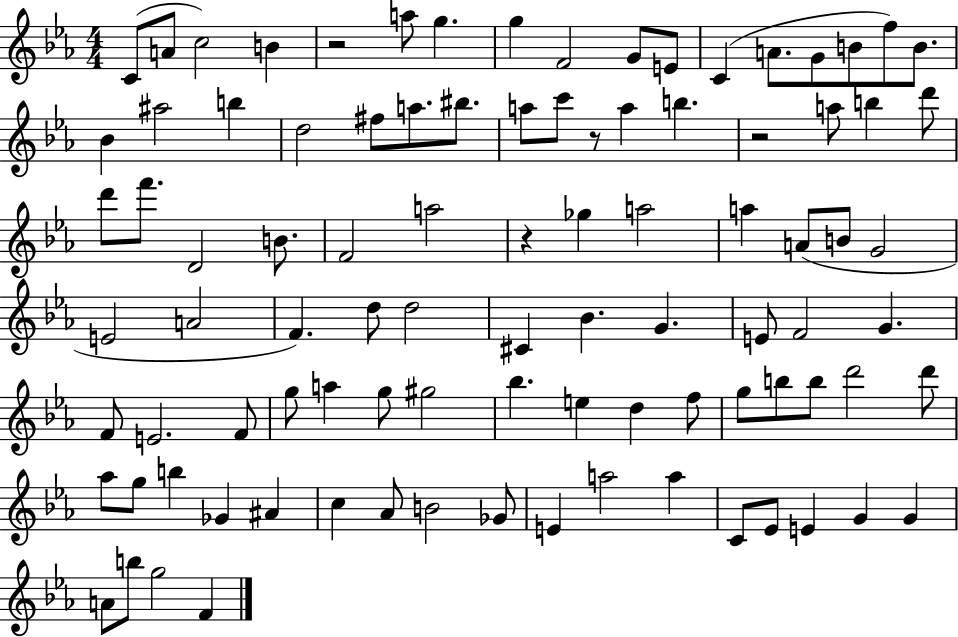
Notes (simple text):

C4/e A4/e C5/h B4/q R/h A5/e G5/q. G5/q F4/h G4/e E4/e C4/q A4/e. G4/e B4/e F5/e B4/e. Bb4/q A#5/h B5/q D5/h F#5/e A5/e. B#5/e. A5/e C6/e R/e A5/q B5/q. R/h A5/e B5/q D6/e D6/e F6/e. D4/h B4/e. F4/h A5/h R/q Gb5/q A5/h A5/q A4/e B4/e G4/h E4/h A4/h F4/q. D5/e D5/h C#4/q Bb4/q. G4/q. E4/e F4/h G4/q. F4/e E4/h. F4/e G5/e A5/q G5/e G#5/h Bb5/q. E5/q D5/q F5/e G5/e B5/e B5/e D6/h D6/e Ab5/e G5/e B5/q Gb4/q A#4/q C5/q Ab4/e B4/h Gb4/e E4/q A5/h A5/q C4/e Eb4/e E4/q G4/q G4/q A4/e B5/e G5/h F4/q